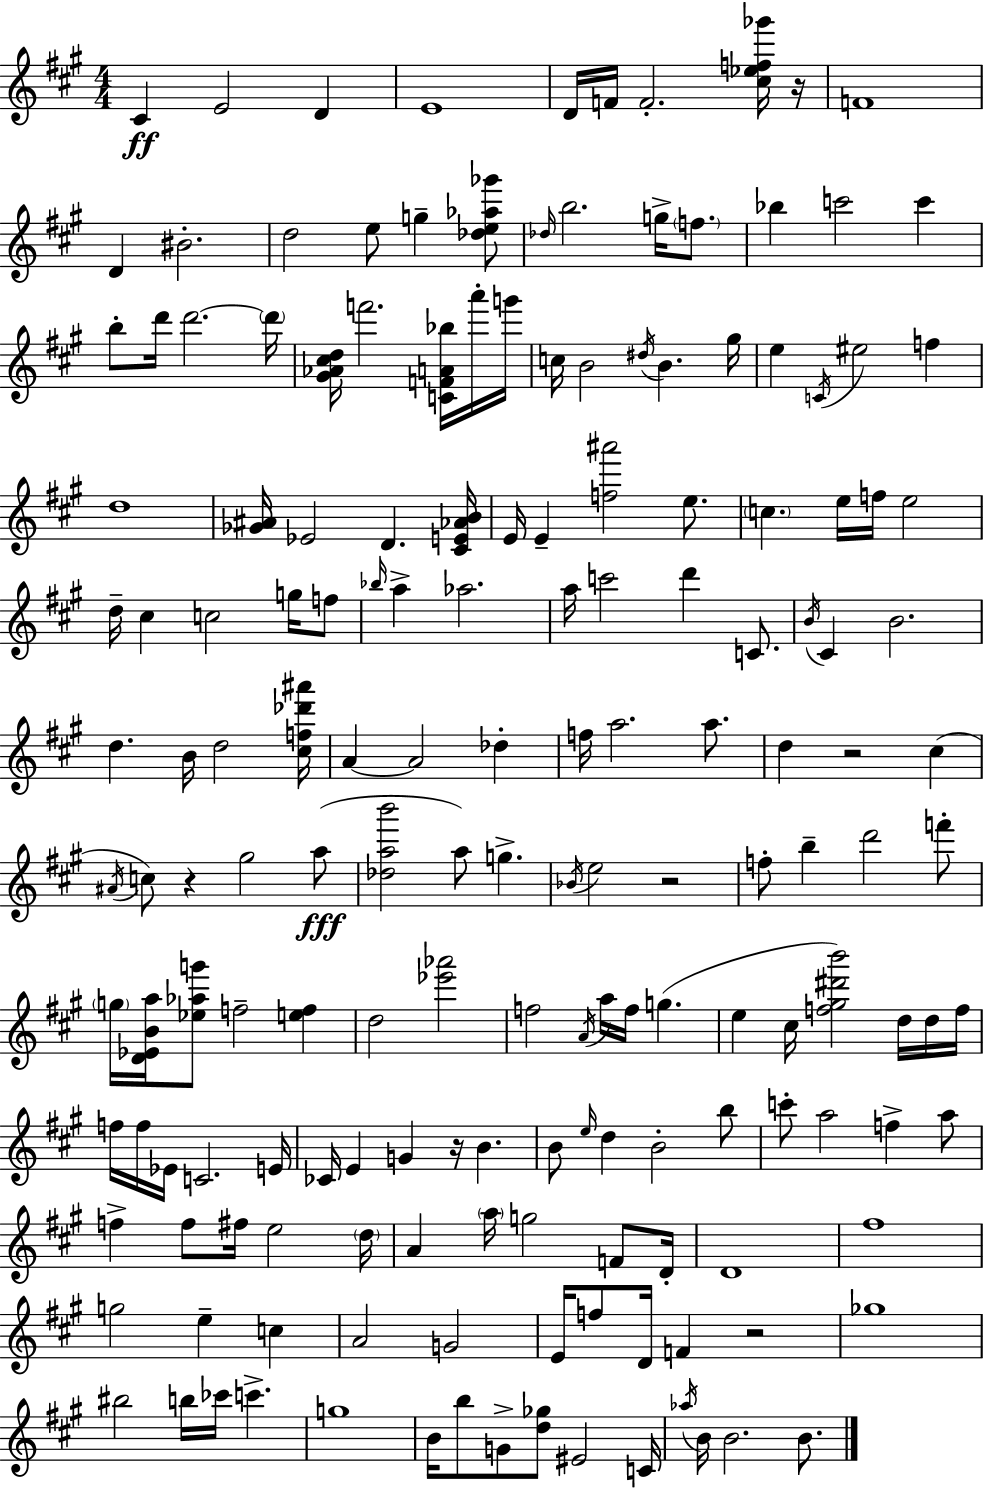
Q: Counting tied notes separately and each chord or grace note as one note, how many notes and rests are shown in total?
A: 172